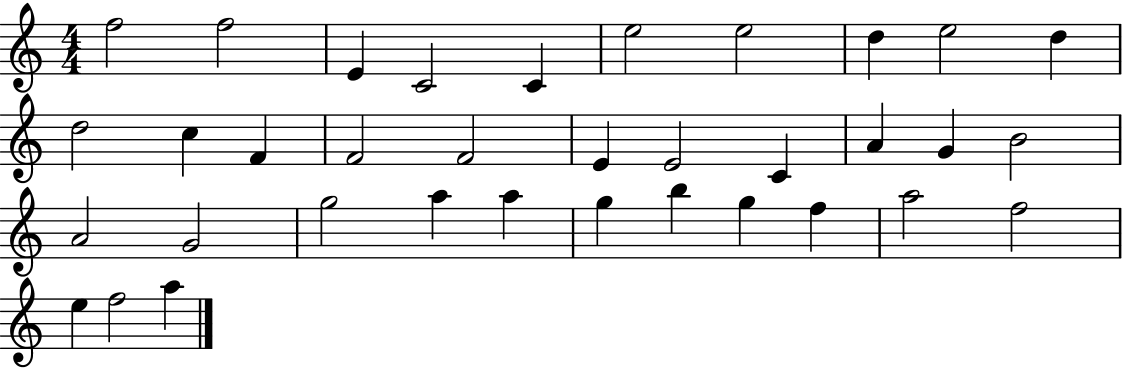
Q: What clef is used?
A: treble